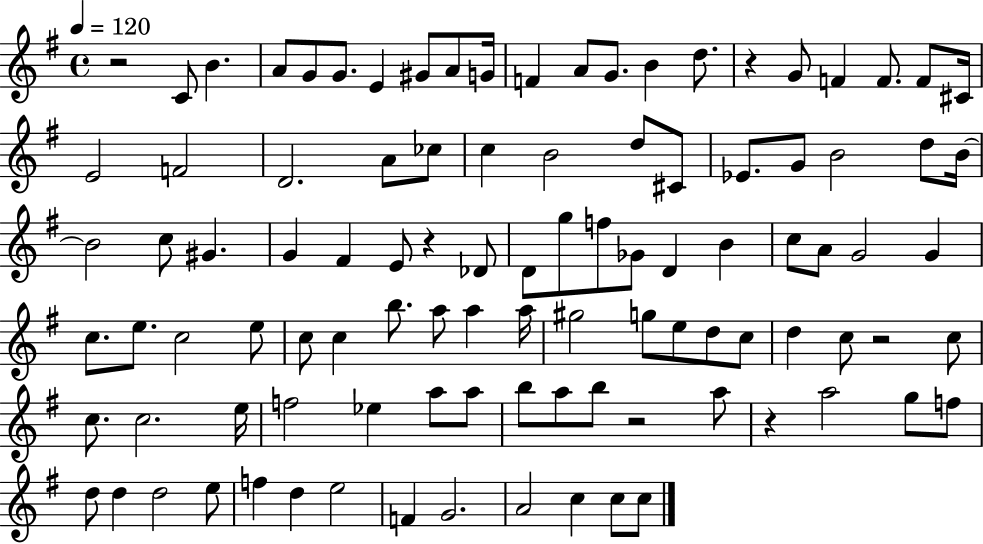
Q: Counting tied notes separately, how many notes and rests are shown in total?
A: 101